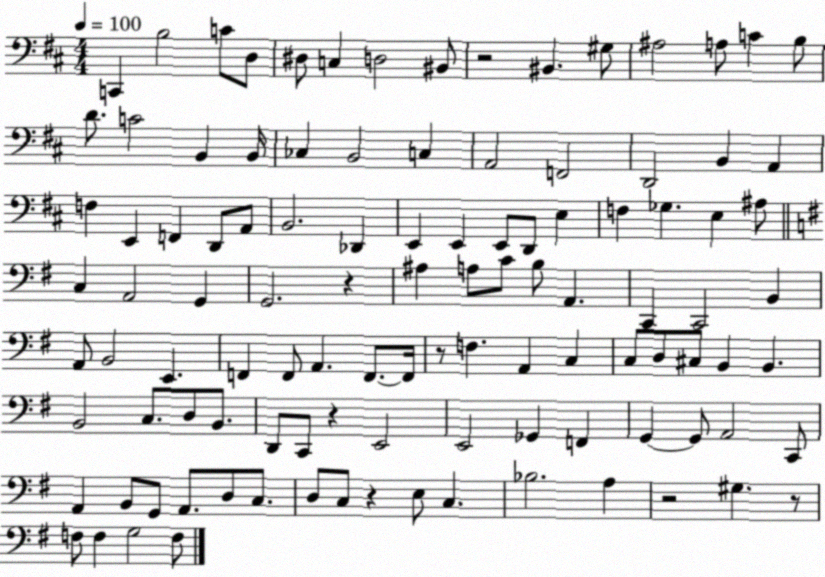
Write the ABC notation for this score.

X:1
T:
M:4/4
L:1/8
Q:1/4=100
K:D clef=bass
=C,,2 B,4 =C D, | ^D, =C,2 =D,4 ^B,, | z4 ^B,,3 ^G, | ^A,4 =A, =C2 B, |
D3/2 =C4 B,,2 B,,/2 | _C,2 B,,4 =C,2 | A,,4 =F,,4 | D,,4 B,,2 A,,2 |
=F,2 E,,2 =F,,2 D,, A,, | B,,6 _D,,2 | E,,2 E,,2 E,, D,, E,2 | =F,2 _G,3 E,2 ^A, ||
K:G clef=bass
C,2 A,,4 G,,2 | G,,6 z2 | ^A,2 =A, C B, =A,,3 | C,,2 C,,4 B,,2 |
A,, B,,4 E,,3 | =F,,2 =F,, A,,3 =F,,3/2- =F,,/2 | z =F,3 A,,2 C,2 | C, D, ^C, B,,2 B,,3 |
B,,4 C,3/2 D, B,,3/2 | D,, C,, z2 E,,4 | E,,4 _G,,2 =F,,2 | G,,2- G,, A,,4 C,, |
A,,2 B,, G,, A,,3/2 D, C,3/2 | D, C, z2 E, C,3 | _B,6 A,2 | z4 ^G,3 z |
=F, =F,2 G,4 =F, |]